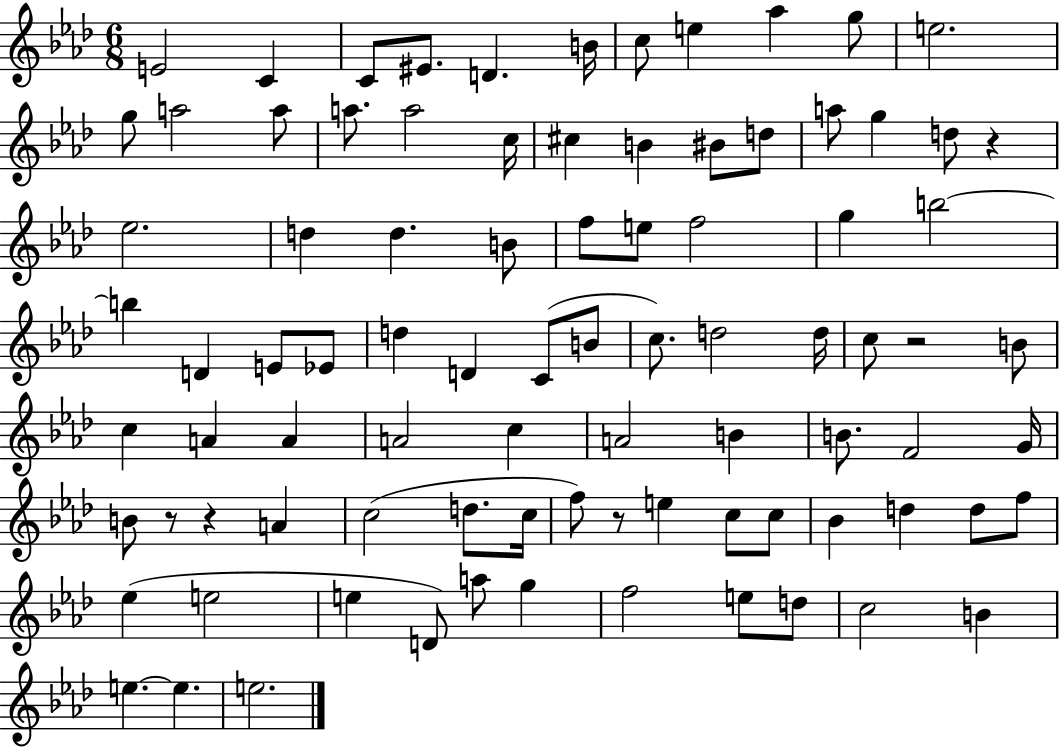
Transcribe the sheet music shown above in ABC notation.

X:1
T:
M:6/8
L:1/8
K:Ab
=E4 C2 | C ^E3/2 =D3 =B/2 | c =e2 a2 g | =e6 |
g =a4 =a | =a3/2 =a4 c/2 | ^c2 =B2 ^B =d | =a g2 =d z2 |
e6 | =d2 =d3 =B | f =e f4 | g2 =b4- |
=b2 =D2 =E _E | =d2 =D2 (C =B | c3/2) =d4 =d/2 | c z4 =B |
c2 =A2 =A2 | =A4 c2 | =A4 =B2 | =B3/2 F4 G/2 |
=B z z2 =A2 | (c4 =d3/2 c/2 | f) z =e2 c c | B2 =d2 =d f |
(e2 =e4 | =e2 =D) =a g2 | f4 =e =d | c4 =B2 |
=e3- =e3 | =e6 |]